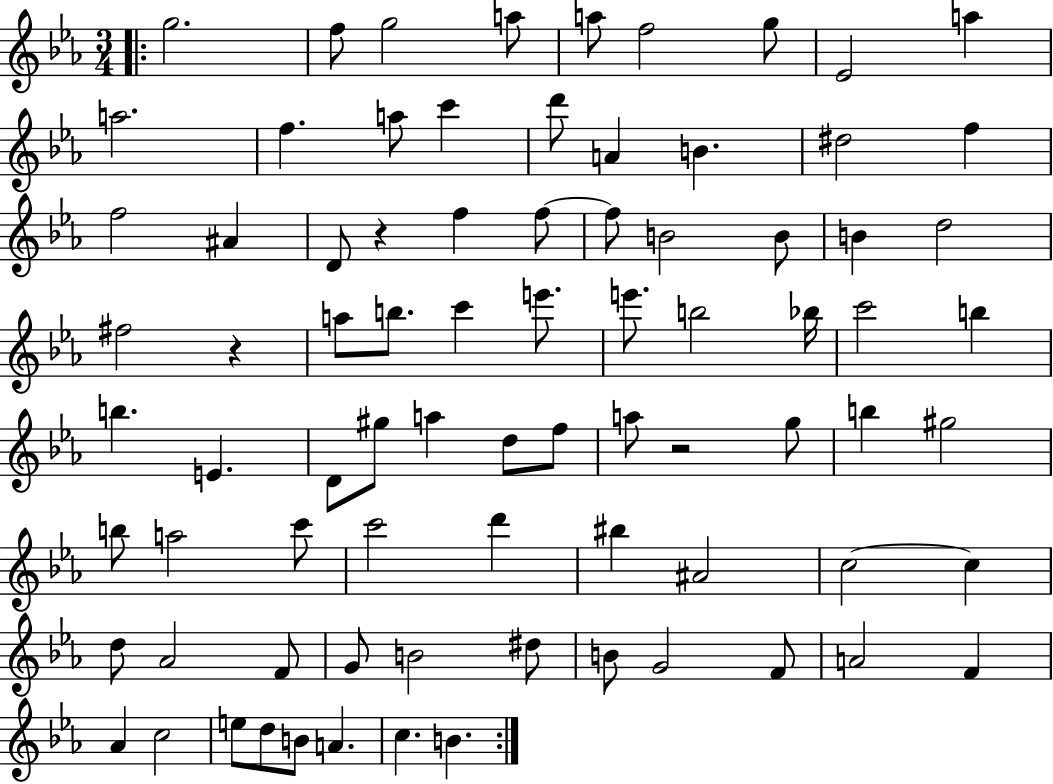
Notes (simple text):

G5/h. F5/e G5/h A5/e A5/e F5/h G5/e Eb4/h A5/q A5/h. F5/q. A5/e C6/q D6/e A4/q B4/q. D#5/h F5/q F5/h A#4/q D4/e R/q F5/q F5/e F5/e B4/h B4/e B4/q D5/h F#5/h R/q A5/e B5/e. C6/q E6/e. E6/e. B5/h Bb5/s C6/h B5/q B5/q. E4/q. D4/e G#5/e A5/q D5/e F5/e A5/e R/h G5/e B5/q G#5/h B5/e A5/h C6/e C6/h D6/q B#5/q A#4/h C5/h C5/q D5/e Ab4/h F4/e G4/e B4/h D#5/e B4/e G4/h F4/e A4/h F4/q Ab4/q C5/h E5/e D5/e B4/e A4/q. C5/q. B4/q.